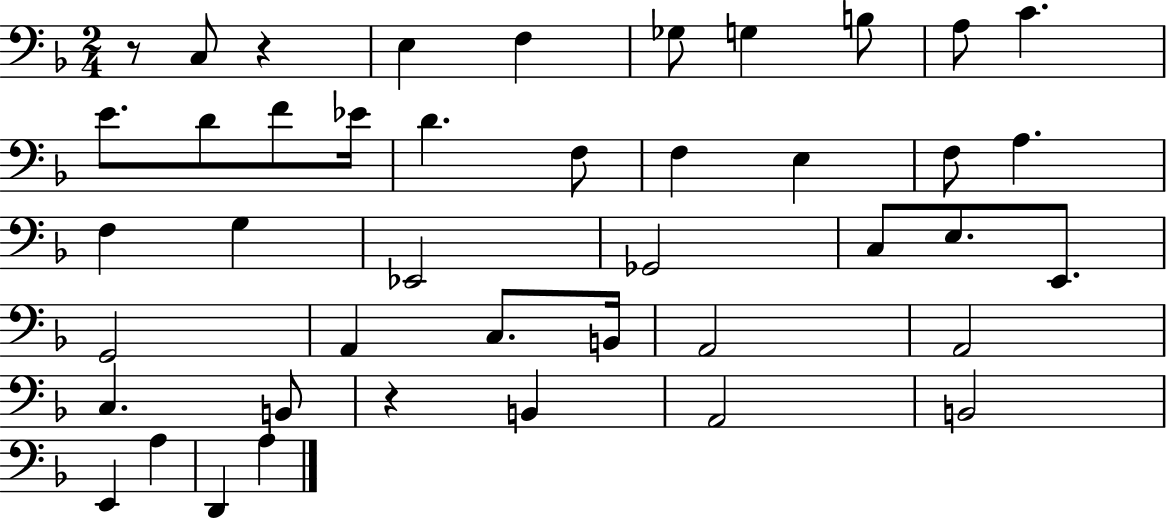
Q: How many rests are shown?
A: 3